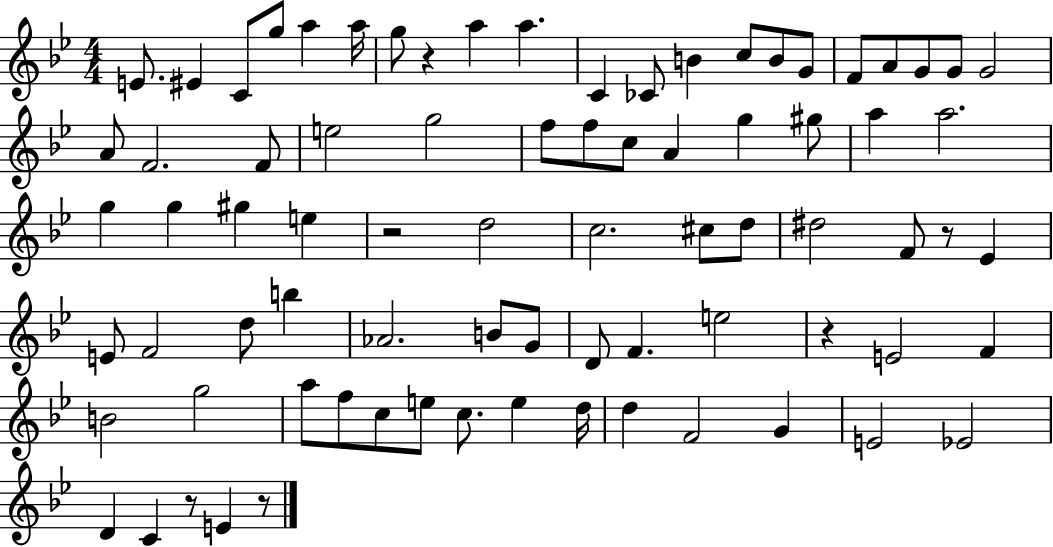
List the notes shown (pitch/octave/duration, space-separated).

E4/e. E#4/q C4/e G5/e A5/q A5/s G5/e R/q A5/q A5/q. C4/q Cb4/e B4/q C5/e B4/e G4/e F4/e A4/e G4/e G4/e G4/h A4/e F4/h. F4/e E5/h G5/h F5/e F5/e C5/e A4/q G5/q G#5/e A5/q A5/h. G5/q G5/q G#5/q E5/q R/h D5/h C5/h. C#5/e D5/e D#5/h F4/e R/e Eb4/q E4/e F4/h D5/e B5/q Ab4/h. B4/e G4/e D4/e F4/q. E5/h R/q E4/h F4/q B4/h G5/h A5/e F5/e C5/e E5/e C5/e. E5/q D5/s D5/q F4/h G4/q E4/h Eb4/h D4/q C4/q R/e E4/q R/e